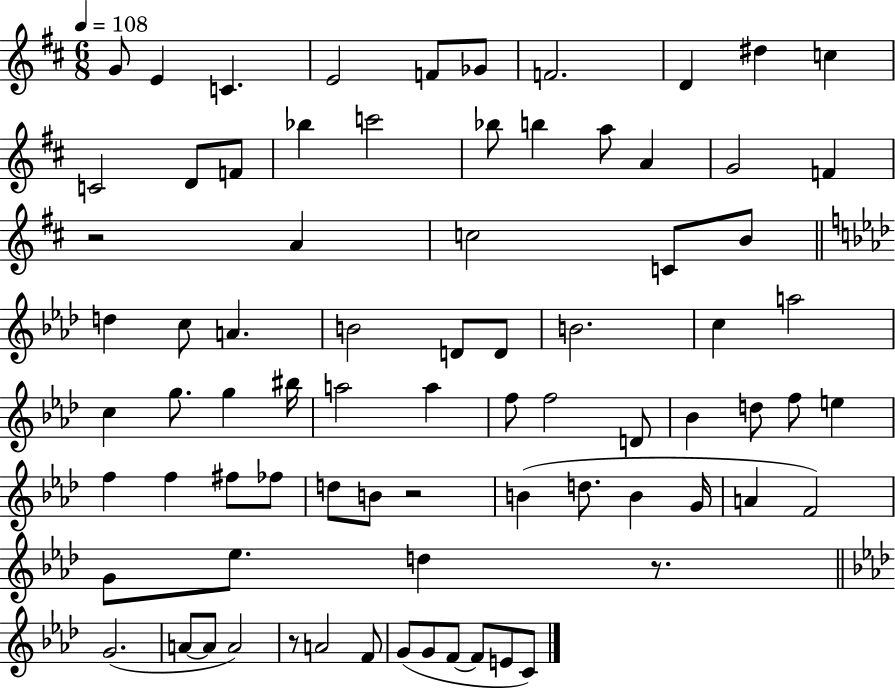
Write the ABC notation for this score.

X:1
T:
M:6/8
L:1/8
Q:1/4=108
K:D
G E2 =C3 | E4 =F _G | =F6 | D2 ^d2 =c2 |
=C4 D =F | _b2 =c'4 | _b =b2 a A2 | G4 =F2 |
z4 A2 | =c4 =C B ||
K:Ab
=d2 c =A3 | =B4 =D =D | =B6 | c2 =a4 |
c2 g3/2 g2 ^b/2 | =a4 =a2 | f f4 =D | B2 =d f =e2 |
f2 f2 ^f _f | =d =B z4 | (=B2 =d3/2 =B2 G/2 | =A2 F4) |
G e3/2 =d2 z3/2 ||
K:Ab
(G6 | =A- =A =A4) | z =A4 F | (G G F- F =E C) |]